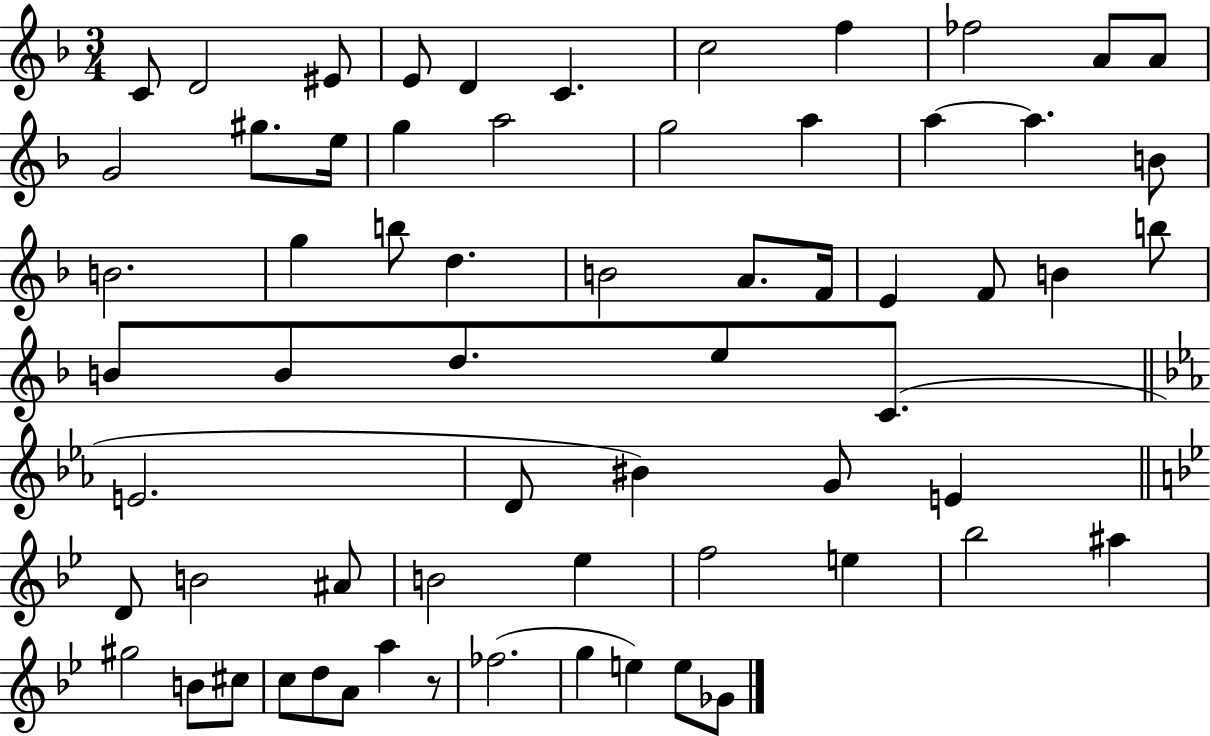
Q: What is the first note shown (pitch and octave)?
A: C4